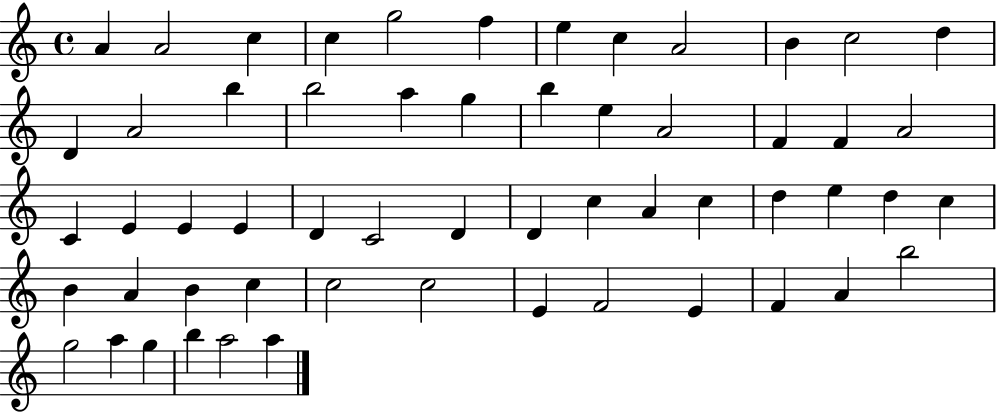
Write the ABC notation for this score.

X:1
T:
M:C
L:1/8
K:C
A2 A4 c2 | c2 g4 f2 | e2 c2 A4 | B2 c4 d2 |
D2 A4 b2 | b4 a2 g2 | b2 e2 A4 | F2 F2 A4 |
C2 E2 E2 E2 | D2 C4 D2 | D2 c2 A2 c2 | d2 e2 d2 c2 |
B2 A2 B2 c2 | c4 c4 | E2 F4 E2 | F2 A2 b4 |
g4 a2 g2 | b2 a4 a2 |]